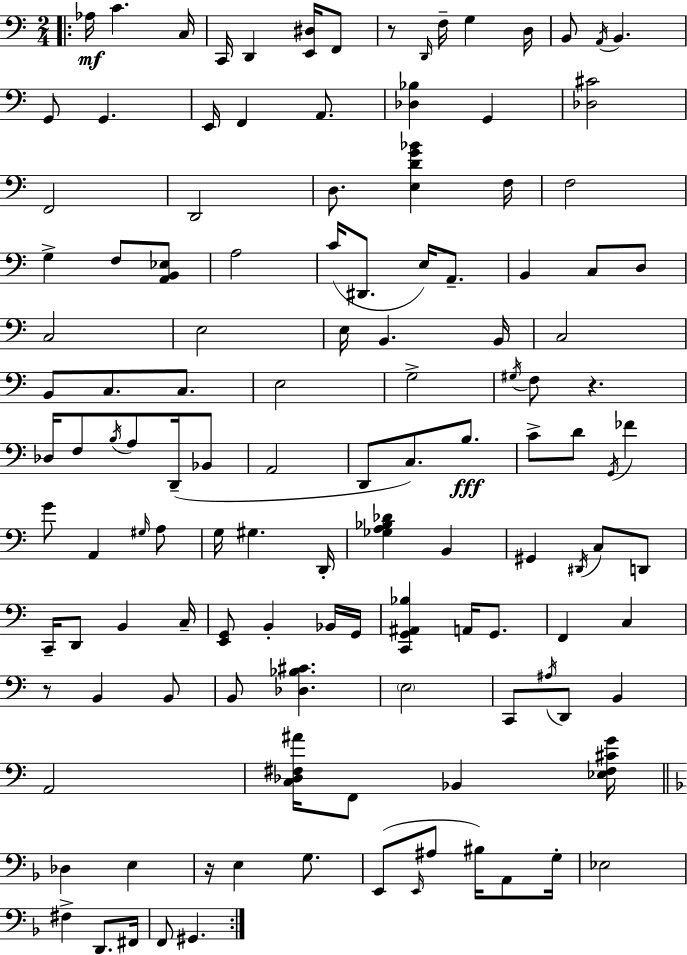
{
  \clef bass
  \numericTimeSignature
  \time 2/4
  \key a \minor
  \repeat volta 2 { \bar ".|:" aes16\mf c'4. c16 | c,16 d,4 <e, dis>16 f,8 | r8 \grace { d,16 } f16-- g4 d16 | b,8 \acciaccatura { a,16 } b,4. | \break g,8 g,4. | e,16 f,4 a,8. | <des bes>4 g,4 | <des cis'>2 | \break f,2 | d,2 | d8. <e d' g' bes'>4 f16 | f2 | \break g4-> f8 <a, b, ees>8 | a2 | c'16( dis,8. e16) a,8.-- | b,4 c8 d8 | \break c2 | e2 | e16 b,4. b,16 | c2 | \break b,8 c8. c8. | e2 | g2-> | \acciaccatura { gis16 } f8 r4. | \break des16 f8 \acciaccatura { b16 } a8 d,16--( bes,8 | a,2 | d,8 c8.) b8.\fff | c'8-> d'8 \acciaccatura { g,16 } fes'4 | \break g'8 a,4 \grace { gis16 } a8 | g16 gis4. d,16-. | <ges a bes des'>4 b,4 | gis,4 \acciaccatura { dis,16 } c8 d,8 | \break c,16-- d,8 b,4 c16-- | <e, g,>8 b,4-. bes,16 g,16 | <c, g, ais, bes>4 a,16 g,8. | f,4 c4 | \break r8 b,4 b,8 | b,8 <des bes cis'>4. | \parenthesize e2 | c,8 \acciaccatura { ais16 } d,8 b,4 | \break a,2 | <c des fis ais'>16 f,8 bes,4 <ees fis cis' g'>16 | \bar "||" \break \key f \major des4 e4 | r16 e4 g8. | e,8( \grace { e,16 } ais8 bis16) a,8 g16-. | ees2 | \break fis4-> d,8. fis,16 | f,8 gis,4. | }
}